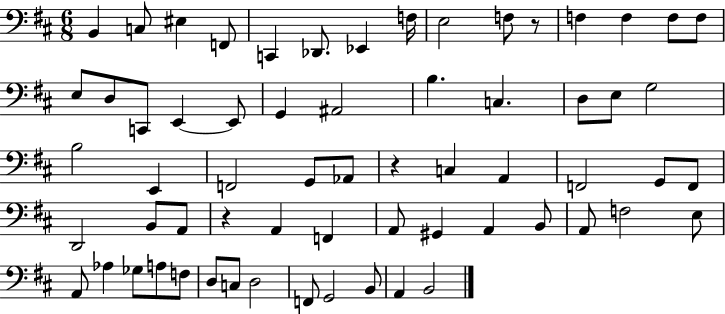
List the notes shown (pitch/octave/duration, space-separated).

B2/q C3/e E#3/q F2/e C2/q Db2/e. Eb2/q F3/s E3/h F3/e R/e F3/q F3/q F3/e F3/e E3/e D3/e C2/e E2/q E2/e G2/q A#2/h B3/q. C3/q. D3/e E3/e G3/h B3/h E2/q F2/h G2/e Ab2/e R/q C3/q A2/q F2/h G2/e F2/e D2/h B2/e A2/e R/q A2/q F2/q A2/e G#2/q A2/q B2/e A2/e F3/h E3/e A2/e Ab3/q Gb3/e A3/e F3/e D3/e C3/e D3/h F2/e G2/h B2/e A2/q B2/h